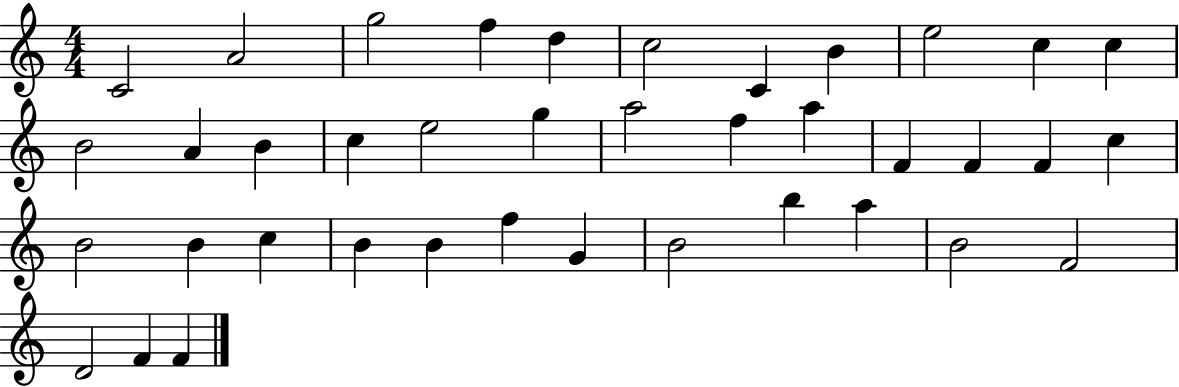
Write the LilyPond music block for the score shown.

{
  \clef treble
  \numericTimeSignature
  \time 4/4
  \key c \major
  c'2 a'2 | g''2 f''4 d''4 | c''2 c'4 b'4 | e''2 c''4 c''4 | \break b'2 a'4 b'4 | c''4 e''2 g''4 | a''2 f''4 a''4 | f'4 f'4 f'4 c''4 | \break b'2 b'4 c''4 | b'4 b'4 f''4 g'4 | b'2 b''4 a''4 | b'2 f'2 | \break d'2 f'4 f'4 | \bar "|."
}